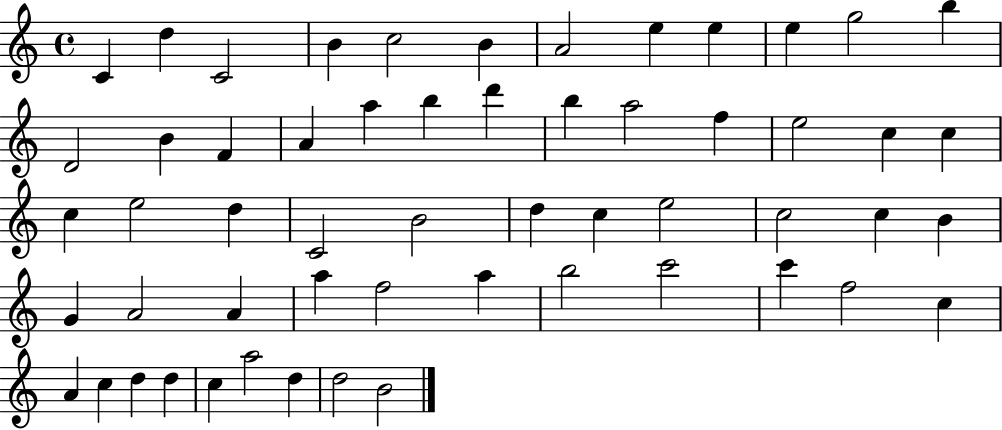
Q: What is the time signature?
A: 4/4